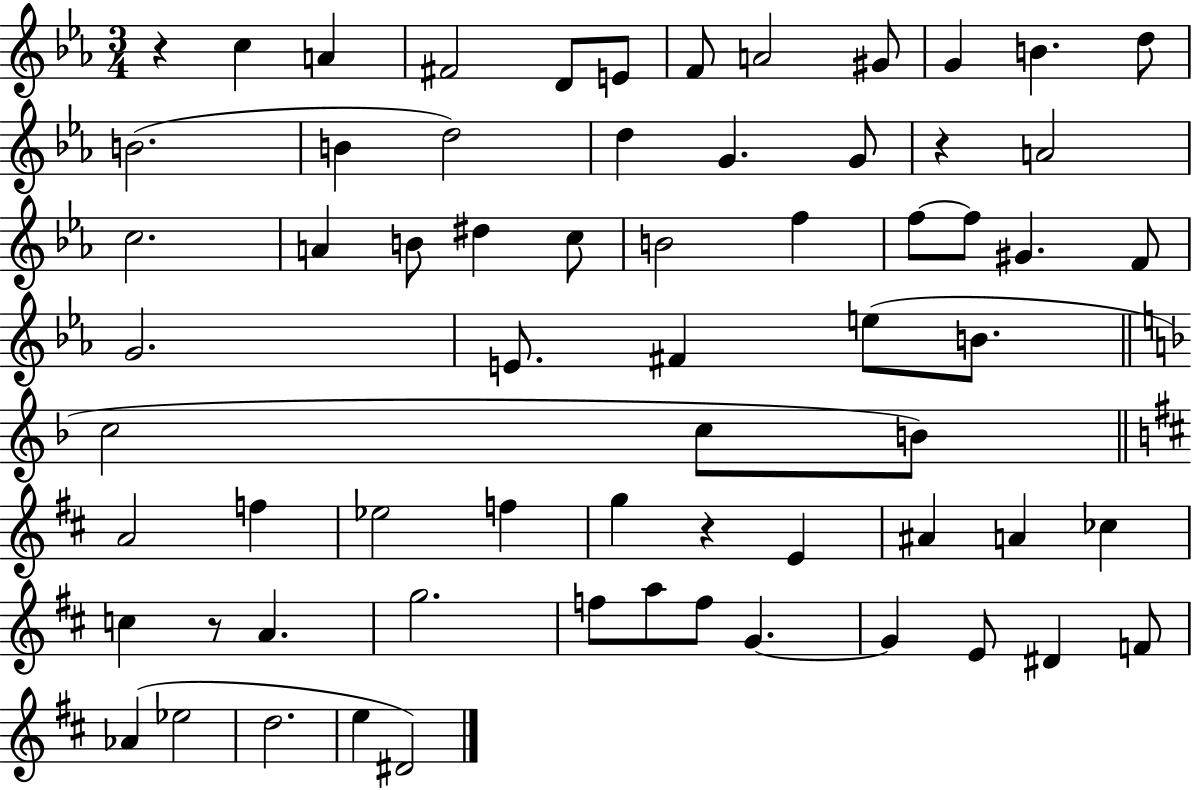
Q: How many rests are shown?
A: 4